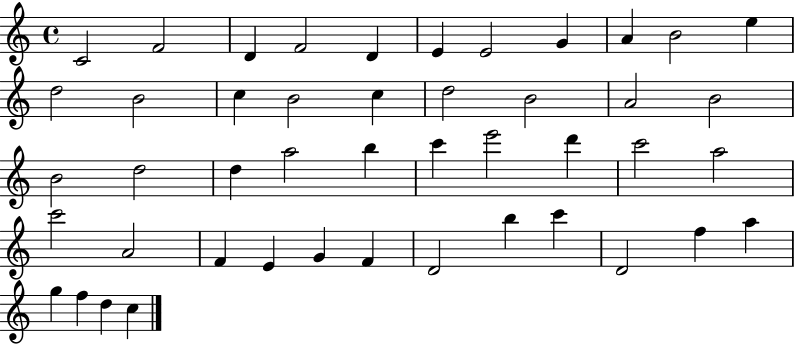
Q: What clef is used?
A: treble